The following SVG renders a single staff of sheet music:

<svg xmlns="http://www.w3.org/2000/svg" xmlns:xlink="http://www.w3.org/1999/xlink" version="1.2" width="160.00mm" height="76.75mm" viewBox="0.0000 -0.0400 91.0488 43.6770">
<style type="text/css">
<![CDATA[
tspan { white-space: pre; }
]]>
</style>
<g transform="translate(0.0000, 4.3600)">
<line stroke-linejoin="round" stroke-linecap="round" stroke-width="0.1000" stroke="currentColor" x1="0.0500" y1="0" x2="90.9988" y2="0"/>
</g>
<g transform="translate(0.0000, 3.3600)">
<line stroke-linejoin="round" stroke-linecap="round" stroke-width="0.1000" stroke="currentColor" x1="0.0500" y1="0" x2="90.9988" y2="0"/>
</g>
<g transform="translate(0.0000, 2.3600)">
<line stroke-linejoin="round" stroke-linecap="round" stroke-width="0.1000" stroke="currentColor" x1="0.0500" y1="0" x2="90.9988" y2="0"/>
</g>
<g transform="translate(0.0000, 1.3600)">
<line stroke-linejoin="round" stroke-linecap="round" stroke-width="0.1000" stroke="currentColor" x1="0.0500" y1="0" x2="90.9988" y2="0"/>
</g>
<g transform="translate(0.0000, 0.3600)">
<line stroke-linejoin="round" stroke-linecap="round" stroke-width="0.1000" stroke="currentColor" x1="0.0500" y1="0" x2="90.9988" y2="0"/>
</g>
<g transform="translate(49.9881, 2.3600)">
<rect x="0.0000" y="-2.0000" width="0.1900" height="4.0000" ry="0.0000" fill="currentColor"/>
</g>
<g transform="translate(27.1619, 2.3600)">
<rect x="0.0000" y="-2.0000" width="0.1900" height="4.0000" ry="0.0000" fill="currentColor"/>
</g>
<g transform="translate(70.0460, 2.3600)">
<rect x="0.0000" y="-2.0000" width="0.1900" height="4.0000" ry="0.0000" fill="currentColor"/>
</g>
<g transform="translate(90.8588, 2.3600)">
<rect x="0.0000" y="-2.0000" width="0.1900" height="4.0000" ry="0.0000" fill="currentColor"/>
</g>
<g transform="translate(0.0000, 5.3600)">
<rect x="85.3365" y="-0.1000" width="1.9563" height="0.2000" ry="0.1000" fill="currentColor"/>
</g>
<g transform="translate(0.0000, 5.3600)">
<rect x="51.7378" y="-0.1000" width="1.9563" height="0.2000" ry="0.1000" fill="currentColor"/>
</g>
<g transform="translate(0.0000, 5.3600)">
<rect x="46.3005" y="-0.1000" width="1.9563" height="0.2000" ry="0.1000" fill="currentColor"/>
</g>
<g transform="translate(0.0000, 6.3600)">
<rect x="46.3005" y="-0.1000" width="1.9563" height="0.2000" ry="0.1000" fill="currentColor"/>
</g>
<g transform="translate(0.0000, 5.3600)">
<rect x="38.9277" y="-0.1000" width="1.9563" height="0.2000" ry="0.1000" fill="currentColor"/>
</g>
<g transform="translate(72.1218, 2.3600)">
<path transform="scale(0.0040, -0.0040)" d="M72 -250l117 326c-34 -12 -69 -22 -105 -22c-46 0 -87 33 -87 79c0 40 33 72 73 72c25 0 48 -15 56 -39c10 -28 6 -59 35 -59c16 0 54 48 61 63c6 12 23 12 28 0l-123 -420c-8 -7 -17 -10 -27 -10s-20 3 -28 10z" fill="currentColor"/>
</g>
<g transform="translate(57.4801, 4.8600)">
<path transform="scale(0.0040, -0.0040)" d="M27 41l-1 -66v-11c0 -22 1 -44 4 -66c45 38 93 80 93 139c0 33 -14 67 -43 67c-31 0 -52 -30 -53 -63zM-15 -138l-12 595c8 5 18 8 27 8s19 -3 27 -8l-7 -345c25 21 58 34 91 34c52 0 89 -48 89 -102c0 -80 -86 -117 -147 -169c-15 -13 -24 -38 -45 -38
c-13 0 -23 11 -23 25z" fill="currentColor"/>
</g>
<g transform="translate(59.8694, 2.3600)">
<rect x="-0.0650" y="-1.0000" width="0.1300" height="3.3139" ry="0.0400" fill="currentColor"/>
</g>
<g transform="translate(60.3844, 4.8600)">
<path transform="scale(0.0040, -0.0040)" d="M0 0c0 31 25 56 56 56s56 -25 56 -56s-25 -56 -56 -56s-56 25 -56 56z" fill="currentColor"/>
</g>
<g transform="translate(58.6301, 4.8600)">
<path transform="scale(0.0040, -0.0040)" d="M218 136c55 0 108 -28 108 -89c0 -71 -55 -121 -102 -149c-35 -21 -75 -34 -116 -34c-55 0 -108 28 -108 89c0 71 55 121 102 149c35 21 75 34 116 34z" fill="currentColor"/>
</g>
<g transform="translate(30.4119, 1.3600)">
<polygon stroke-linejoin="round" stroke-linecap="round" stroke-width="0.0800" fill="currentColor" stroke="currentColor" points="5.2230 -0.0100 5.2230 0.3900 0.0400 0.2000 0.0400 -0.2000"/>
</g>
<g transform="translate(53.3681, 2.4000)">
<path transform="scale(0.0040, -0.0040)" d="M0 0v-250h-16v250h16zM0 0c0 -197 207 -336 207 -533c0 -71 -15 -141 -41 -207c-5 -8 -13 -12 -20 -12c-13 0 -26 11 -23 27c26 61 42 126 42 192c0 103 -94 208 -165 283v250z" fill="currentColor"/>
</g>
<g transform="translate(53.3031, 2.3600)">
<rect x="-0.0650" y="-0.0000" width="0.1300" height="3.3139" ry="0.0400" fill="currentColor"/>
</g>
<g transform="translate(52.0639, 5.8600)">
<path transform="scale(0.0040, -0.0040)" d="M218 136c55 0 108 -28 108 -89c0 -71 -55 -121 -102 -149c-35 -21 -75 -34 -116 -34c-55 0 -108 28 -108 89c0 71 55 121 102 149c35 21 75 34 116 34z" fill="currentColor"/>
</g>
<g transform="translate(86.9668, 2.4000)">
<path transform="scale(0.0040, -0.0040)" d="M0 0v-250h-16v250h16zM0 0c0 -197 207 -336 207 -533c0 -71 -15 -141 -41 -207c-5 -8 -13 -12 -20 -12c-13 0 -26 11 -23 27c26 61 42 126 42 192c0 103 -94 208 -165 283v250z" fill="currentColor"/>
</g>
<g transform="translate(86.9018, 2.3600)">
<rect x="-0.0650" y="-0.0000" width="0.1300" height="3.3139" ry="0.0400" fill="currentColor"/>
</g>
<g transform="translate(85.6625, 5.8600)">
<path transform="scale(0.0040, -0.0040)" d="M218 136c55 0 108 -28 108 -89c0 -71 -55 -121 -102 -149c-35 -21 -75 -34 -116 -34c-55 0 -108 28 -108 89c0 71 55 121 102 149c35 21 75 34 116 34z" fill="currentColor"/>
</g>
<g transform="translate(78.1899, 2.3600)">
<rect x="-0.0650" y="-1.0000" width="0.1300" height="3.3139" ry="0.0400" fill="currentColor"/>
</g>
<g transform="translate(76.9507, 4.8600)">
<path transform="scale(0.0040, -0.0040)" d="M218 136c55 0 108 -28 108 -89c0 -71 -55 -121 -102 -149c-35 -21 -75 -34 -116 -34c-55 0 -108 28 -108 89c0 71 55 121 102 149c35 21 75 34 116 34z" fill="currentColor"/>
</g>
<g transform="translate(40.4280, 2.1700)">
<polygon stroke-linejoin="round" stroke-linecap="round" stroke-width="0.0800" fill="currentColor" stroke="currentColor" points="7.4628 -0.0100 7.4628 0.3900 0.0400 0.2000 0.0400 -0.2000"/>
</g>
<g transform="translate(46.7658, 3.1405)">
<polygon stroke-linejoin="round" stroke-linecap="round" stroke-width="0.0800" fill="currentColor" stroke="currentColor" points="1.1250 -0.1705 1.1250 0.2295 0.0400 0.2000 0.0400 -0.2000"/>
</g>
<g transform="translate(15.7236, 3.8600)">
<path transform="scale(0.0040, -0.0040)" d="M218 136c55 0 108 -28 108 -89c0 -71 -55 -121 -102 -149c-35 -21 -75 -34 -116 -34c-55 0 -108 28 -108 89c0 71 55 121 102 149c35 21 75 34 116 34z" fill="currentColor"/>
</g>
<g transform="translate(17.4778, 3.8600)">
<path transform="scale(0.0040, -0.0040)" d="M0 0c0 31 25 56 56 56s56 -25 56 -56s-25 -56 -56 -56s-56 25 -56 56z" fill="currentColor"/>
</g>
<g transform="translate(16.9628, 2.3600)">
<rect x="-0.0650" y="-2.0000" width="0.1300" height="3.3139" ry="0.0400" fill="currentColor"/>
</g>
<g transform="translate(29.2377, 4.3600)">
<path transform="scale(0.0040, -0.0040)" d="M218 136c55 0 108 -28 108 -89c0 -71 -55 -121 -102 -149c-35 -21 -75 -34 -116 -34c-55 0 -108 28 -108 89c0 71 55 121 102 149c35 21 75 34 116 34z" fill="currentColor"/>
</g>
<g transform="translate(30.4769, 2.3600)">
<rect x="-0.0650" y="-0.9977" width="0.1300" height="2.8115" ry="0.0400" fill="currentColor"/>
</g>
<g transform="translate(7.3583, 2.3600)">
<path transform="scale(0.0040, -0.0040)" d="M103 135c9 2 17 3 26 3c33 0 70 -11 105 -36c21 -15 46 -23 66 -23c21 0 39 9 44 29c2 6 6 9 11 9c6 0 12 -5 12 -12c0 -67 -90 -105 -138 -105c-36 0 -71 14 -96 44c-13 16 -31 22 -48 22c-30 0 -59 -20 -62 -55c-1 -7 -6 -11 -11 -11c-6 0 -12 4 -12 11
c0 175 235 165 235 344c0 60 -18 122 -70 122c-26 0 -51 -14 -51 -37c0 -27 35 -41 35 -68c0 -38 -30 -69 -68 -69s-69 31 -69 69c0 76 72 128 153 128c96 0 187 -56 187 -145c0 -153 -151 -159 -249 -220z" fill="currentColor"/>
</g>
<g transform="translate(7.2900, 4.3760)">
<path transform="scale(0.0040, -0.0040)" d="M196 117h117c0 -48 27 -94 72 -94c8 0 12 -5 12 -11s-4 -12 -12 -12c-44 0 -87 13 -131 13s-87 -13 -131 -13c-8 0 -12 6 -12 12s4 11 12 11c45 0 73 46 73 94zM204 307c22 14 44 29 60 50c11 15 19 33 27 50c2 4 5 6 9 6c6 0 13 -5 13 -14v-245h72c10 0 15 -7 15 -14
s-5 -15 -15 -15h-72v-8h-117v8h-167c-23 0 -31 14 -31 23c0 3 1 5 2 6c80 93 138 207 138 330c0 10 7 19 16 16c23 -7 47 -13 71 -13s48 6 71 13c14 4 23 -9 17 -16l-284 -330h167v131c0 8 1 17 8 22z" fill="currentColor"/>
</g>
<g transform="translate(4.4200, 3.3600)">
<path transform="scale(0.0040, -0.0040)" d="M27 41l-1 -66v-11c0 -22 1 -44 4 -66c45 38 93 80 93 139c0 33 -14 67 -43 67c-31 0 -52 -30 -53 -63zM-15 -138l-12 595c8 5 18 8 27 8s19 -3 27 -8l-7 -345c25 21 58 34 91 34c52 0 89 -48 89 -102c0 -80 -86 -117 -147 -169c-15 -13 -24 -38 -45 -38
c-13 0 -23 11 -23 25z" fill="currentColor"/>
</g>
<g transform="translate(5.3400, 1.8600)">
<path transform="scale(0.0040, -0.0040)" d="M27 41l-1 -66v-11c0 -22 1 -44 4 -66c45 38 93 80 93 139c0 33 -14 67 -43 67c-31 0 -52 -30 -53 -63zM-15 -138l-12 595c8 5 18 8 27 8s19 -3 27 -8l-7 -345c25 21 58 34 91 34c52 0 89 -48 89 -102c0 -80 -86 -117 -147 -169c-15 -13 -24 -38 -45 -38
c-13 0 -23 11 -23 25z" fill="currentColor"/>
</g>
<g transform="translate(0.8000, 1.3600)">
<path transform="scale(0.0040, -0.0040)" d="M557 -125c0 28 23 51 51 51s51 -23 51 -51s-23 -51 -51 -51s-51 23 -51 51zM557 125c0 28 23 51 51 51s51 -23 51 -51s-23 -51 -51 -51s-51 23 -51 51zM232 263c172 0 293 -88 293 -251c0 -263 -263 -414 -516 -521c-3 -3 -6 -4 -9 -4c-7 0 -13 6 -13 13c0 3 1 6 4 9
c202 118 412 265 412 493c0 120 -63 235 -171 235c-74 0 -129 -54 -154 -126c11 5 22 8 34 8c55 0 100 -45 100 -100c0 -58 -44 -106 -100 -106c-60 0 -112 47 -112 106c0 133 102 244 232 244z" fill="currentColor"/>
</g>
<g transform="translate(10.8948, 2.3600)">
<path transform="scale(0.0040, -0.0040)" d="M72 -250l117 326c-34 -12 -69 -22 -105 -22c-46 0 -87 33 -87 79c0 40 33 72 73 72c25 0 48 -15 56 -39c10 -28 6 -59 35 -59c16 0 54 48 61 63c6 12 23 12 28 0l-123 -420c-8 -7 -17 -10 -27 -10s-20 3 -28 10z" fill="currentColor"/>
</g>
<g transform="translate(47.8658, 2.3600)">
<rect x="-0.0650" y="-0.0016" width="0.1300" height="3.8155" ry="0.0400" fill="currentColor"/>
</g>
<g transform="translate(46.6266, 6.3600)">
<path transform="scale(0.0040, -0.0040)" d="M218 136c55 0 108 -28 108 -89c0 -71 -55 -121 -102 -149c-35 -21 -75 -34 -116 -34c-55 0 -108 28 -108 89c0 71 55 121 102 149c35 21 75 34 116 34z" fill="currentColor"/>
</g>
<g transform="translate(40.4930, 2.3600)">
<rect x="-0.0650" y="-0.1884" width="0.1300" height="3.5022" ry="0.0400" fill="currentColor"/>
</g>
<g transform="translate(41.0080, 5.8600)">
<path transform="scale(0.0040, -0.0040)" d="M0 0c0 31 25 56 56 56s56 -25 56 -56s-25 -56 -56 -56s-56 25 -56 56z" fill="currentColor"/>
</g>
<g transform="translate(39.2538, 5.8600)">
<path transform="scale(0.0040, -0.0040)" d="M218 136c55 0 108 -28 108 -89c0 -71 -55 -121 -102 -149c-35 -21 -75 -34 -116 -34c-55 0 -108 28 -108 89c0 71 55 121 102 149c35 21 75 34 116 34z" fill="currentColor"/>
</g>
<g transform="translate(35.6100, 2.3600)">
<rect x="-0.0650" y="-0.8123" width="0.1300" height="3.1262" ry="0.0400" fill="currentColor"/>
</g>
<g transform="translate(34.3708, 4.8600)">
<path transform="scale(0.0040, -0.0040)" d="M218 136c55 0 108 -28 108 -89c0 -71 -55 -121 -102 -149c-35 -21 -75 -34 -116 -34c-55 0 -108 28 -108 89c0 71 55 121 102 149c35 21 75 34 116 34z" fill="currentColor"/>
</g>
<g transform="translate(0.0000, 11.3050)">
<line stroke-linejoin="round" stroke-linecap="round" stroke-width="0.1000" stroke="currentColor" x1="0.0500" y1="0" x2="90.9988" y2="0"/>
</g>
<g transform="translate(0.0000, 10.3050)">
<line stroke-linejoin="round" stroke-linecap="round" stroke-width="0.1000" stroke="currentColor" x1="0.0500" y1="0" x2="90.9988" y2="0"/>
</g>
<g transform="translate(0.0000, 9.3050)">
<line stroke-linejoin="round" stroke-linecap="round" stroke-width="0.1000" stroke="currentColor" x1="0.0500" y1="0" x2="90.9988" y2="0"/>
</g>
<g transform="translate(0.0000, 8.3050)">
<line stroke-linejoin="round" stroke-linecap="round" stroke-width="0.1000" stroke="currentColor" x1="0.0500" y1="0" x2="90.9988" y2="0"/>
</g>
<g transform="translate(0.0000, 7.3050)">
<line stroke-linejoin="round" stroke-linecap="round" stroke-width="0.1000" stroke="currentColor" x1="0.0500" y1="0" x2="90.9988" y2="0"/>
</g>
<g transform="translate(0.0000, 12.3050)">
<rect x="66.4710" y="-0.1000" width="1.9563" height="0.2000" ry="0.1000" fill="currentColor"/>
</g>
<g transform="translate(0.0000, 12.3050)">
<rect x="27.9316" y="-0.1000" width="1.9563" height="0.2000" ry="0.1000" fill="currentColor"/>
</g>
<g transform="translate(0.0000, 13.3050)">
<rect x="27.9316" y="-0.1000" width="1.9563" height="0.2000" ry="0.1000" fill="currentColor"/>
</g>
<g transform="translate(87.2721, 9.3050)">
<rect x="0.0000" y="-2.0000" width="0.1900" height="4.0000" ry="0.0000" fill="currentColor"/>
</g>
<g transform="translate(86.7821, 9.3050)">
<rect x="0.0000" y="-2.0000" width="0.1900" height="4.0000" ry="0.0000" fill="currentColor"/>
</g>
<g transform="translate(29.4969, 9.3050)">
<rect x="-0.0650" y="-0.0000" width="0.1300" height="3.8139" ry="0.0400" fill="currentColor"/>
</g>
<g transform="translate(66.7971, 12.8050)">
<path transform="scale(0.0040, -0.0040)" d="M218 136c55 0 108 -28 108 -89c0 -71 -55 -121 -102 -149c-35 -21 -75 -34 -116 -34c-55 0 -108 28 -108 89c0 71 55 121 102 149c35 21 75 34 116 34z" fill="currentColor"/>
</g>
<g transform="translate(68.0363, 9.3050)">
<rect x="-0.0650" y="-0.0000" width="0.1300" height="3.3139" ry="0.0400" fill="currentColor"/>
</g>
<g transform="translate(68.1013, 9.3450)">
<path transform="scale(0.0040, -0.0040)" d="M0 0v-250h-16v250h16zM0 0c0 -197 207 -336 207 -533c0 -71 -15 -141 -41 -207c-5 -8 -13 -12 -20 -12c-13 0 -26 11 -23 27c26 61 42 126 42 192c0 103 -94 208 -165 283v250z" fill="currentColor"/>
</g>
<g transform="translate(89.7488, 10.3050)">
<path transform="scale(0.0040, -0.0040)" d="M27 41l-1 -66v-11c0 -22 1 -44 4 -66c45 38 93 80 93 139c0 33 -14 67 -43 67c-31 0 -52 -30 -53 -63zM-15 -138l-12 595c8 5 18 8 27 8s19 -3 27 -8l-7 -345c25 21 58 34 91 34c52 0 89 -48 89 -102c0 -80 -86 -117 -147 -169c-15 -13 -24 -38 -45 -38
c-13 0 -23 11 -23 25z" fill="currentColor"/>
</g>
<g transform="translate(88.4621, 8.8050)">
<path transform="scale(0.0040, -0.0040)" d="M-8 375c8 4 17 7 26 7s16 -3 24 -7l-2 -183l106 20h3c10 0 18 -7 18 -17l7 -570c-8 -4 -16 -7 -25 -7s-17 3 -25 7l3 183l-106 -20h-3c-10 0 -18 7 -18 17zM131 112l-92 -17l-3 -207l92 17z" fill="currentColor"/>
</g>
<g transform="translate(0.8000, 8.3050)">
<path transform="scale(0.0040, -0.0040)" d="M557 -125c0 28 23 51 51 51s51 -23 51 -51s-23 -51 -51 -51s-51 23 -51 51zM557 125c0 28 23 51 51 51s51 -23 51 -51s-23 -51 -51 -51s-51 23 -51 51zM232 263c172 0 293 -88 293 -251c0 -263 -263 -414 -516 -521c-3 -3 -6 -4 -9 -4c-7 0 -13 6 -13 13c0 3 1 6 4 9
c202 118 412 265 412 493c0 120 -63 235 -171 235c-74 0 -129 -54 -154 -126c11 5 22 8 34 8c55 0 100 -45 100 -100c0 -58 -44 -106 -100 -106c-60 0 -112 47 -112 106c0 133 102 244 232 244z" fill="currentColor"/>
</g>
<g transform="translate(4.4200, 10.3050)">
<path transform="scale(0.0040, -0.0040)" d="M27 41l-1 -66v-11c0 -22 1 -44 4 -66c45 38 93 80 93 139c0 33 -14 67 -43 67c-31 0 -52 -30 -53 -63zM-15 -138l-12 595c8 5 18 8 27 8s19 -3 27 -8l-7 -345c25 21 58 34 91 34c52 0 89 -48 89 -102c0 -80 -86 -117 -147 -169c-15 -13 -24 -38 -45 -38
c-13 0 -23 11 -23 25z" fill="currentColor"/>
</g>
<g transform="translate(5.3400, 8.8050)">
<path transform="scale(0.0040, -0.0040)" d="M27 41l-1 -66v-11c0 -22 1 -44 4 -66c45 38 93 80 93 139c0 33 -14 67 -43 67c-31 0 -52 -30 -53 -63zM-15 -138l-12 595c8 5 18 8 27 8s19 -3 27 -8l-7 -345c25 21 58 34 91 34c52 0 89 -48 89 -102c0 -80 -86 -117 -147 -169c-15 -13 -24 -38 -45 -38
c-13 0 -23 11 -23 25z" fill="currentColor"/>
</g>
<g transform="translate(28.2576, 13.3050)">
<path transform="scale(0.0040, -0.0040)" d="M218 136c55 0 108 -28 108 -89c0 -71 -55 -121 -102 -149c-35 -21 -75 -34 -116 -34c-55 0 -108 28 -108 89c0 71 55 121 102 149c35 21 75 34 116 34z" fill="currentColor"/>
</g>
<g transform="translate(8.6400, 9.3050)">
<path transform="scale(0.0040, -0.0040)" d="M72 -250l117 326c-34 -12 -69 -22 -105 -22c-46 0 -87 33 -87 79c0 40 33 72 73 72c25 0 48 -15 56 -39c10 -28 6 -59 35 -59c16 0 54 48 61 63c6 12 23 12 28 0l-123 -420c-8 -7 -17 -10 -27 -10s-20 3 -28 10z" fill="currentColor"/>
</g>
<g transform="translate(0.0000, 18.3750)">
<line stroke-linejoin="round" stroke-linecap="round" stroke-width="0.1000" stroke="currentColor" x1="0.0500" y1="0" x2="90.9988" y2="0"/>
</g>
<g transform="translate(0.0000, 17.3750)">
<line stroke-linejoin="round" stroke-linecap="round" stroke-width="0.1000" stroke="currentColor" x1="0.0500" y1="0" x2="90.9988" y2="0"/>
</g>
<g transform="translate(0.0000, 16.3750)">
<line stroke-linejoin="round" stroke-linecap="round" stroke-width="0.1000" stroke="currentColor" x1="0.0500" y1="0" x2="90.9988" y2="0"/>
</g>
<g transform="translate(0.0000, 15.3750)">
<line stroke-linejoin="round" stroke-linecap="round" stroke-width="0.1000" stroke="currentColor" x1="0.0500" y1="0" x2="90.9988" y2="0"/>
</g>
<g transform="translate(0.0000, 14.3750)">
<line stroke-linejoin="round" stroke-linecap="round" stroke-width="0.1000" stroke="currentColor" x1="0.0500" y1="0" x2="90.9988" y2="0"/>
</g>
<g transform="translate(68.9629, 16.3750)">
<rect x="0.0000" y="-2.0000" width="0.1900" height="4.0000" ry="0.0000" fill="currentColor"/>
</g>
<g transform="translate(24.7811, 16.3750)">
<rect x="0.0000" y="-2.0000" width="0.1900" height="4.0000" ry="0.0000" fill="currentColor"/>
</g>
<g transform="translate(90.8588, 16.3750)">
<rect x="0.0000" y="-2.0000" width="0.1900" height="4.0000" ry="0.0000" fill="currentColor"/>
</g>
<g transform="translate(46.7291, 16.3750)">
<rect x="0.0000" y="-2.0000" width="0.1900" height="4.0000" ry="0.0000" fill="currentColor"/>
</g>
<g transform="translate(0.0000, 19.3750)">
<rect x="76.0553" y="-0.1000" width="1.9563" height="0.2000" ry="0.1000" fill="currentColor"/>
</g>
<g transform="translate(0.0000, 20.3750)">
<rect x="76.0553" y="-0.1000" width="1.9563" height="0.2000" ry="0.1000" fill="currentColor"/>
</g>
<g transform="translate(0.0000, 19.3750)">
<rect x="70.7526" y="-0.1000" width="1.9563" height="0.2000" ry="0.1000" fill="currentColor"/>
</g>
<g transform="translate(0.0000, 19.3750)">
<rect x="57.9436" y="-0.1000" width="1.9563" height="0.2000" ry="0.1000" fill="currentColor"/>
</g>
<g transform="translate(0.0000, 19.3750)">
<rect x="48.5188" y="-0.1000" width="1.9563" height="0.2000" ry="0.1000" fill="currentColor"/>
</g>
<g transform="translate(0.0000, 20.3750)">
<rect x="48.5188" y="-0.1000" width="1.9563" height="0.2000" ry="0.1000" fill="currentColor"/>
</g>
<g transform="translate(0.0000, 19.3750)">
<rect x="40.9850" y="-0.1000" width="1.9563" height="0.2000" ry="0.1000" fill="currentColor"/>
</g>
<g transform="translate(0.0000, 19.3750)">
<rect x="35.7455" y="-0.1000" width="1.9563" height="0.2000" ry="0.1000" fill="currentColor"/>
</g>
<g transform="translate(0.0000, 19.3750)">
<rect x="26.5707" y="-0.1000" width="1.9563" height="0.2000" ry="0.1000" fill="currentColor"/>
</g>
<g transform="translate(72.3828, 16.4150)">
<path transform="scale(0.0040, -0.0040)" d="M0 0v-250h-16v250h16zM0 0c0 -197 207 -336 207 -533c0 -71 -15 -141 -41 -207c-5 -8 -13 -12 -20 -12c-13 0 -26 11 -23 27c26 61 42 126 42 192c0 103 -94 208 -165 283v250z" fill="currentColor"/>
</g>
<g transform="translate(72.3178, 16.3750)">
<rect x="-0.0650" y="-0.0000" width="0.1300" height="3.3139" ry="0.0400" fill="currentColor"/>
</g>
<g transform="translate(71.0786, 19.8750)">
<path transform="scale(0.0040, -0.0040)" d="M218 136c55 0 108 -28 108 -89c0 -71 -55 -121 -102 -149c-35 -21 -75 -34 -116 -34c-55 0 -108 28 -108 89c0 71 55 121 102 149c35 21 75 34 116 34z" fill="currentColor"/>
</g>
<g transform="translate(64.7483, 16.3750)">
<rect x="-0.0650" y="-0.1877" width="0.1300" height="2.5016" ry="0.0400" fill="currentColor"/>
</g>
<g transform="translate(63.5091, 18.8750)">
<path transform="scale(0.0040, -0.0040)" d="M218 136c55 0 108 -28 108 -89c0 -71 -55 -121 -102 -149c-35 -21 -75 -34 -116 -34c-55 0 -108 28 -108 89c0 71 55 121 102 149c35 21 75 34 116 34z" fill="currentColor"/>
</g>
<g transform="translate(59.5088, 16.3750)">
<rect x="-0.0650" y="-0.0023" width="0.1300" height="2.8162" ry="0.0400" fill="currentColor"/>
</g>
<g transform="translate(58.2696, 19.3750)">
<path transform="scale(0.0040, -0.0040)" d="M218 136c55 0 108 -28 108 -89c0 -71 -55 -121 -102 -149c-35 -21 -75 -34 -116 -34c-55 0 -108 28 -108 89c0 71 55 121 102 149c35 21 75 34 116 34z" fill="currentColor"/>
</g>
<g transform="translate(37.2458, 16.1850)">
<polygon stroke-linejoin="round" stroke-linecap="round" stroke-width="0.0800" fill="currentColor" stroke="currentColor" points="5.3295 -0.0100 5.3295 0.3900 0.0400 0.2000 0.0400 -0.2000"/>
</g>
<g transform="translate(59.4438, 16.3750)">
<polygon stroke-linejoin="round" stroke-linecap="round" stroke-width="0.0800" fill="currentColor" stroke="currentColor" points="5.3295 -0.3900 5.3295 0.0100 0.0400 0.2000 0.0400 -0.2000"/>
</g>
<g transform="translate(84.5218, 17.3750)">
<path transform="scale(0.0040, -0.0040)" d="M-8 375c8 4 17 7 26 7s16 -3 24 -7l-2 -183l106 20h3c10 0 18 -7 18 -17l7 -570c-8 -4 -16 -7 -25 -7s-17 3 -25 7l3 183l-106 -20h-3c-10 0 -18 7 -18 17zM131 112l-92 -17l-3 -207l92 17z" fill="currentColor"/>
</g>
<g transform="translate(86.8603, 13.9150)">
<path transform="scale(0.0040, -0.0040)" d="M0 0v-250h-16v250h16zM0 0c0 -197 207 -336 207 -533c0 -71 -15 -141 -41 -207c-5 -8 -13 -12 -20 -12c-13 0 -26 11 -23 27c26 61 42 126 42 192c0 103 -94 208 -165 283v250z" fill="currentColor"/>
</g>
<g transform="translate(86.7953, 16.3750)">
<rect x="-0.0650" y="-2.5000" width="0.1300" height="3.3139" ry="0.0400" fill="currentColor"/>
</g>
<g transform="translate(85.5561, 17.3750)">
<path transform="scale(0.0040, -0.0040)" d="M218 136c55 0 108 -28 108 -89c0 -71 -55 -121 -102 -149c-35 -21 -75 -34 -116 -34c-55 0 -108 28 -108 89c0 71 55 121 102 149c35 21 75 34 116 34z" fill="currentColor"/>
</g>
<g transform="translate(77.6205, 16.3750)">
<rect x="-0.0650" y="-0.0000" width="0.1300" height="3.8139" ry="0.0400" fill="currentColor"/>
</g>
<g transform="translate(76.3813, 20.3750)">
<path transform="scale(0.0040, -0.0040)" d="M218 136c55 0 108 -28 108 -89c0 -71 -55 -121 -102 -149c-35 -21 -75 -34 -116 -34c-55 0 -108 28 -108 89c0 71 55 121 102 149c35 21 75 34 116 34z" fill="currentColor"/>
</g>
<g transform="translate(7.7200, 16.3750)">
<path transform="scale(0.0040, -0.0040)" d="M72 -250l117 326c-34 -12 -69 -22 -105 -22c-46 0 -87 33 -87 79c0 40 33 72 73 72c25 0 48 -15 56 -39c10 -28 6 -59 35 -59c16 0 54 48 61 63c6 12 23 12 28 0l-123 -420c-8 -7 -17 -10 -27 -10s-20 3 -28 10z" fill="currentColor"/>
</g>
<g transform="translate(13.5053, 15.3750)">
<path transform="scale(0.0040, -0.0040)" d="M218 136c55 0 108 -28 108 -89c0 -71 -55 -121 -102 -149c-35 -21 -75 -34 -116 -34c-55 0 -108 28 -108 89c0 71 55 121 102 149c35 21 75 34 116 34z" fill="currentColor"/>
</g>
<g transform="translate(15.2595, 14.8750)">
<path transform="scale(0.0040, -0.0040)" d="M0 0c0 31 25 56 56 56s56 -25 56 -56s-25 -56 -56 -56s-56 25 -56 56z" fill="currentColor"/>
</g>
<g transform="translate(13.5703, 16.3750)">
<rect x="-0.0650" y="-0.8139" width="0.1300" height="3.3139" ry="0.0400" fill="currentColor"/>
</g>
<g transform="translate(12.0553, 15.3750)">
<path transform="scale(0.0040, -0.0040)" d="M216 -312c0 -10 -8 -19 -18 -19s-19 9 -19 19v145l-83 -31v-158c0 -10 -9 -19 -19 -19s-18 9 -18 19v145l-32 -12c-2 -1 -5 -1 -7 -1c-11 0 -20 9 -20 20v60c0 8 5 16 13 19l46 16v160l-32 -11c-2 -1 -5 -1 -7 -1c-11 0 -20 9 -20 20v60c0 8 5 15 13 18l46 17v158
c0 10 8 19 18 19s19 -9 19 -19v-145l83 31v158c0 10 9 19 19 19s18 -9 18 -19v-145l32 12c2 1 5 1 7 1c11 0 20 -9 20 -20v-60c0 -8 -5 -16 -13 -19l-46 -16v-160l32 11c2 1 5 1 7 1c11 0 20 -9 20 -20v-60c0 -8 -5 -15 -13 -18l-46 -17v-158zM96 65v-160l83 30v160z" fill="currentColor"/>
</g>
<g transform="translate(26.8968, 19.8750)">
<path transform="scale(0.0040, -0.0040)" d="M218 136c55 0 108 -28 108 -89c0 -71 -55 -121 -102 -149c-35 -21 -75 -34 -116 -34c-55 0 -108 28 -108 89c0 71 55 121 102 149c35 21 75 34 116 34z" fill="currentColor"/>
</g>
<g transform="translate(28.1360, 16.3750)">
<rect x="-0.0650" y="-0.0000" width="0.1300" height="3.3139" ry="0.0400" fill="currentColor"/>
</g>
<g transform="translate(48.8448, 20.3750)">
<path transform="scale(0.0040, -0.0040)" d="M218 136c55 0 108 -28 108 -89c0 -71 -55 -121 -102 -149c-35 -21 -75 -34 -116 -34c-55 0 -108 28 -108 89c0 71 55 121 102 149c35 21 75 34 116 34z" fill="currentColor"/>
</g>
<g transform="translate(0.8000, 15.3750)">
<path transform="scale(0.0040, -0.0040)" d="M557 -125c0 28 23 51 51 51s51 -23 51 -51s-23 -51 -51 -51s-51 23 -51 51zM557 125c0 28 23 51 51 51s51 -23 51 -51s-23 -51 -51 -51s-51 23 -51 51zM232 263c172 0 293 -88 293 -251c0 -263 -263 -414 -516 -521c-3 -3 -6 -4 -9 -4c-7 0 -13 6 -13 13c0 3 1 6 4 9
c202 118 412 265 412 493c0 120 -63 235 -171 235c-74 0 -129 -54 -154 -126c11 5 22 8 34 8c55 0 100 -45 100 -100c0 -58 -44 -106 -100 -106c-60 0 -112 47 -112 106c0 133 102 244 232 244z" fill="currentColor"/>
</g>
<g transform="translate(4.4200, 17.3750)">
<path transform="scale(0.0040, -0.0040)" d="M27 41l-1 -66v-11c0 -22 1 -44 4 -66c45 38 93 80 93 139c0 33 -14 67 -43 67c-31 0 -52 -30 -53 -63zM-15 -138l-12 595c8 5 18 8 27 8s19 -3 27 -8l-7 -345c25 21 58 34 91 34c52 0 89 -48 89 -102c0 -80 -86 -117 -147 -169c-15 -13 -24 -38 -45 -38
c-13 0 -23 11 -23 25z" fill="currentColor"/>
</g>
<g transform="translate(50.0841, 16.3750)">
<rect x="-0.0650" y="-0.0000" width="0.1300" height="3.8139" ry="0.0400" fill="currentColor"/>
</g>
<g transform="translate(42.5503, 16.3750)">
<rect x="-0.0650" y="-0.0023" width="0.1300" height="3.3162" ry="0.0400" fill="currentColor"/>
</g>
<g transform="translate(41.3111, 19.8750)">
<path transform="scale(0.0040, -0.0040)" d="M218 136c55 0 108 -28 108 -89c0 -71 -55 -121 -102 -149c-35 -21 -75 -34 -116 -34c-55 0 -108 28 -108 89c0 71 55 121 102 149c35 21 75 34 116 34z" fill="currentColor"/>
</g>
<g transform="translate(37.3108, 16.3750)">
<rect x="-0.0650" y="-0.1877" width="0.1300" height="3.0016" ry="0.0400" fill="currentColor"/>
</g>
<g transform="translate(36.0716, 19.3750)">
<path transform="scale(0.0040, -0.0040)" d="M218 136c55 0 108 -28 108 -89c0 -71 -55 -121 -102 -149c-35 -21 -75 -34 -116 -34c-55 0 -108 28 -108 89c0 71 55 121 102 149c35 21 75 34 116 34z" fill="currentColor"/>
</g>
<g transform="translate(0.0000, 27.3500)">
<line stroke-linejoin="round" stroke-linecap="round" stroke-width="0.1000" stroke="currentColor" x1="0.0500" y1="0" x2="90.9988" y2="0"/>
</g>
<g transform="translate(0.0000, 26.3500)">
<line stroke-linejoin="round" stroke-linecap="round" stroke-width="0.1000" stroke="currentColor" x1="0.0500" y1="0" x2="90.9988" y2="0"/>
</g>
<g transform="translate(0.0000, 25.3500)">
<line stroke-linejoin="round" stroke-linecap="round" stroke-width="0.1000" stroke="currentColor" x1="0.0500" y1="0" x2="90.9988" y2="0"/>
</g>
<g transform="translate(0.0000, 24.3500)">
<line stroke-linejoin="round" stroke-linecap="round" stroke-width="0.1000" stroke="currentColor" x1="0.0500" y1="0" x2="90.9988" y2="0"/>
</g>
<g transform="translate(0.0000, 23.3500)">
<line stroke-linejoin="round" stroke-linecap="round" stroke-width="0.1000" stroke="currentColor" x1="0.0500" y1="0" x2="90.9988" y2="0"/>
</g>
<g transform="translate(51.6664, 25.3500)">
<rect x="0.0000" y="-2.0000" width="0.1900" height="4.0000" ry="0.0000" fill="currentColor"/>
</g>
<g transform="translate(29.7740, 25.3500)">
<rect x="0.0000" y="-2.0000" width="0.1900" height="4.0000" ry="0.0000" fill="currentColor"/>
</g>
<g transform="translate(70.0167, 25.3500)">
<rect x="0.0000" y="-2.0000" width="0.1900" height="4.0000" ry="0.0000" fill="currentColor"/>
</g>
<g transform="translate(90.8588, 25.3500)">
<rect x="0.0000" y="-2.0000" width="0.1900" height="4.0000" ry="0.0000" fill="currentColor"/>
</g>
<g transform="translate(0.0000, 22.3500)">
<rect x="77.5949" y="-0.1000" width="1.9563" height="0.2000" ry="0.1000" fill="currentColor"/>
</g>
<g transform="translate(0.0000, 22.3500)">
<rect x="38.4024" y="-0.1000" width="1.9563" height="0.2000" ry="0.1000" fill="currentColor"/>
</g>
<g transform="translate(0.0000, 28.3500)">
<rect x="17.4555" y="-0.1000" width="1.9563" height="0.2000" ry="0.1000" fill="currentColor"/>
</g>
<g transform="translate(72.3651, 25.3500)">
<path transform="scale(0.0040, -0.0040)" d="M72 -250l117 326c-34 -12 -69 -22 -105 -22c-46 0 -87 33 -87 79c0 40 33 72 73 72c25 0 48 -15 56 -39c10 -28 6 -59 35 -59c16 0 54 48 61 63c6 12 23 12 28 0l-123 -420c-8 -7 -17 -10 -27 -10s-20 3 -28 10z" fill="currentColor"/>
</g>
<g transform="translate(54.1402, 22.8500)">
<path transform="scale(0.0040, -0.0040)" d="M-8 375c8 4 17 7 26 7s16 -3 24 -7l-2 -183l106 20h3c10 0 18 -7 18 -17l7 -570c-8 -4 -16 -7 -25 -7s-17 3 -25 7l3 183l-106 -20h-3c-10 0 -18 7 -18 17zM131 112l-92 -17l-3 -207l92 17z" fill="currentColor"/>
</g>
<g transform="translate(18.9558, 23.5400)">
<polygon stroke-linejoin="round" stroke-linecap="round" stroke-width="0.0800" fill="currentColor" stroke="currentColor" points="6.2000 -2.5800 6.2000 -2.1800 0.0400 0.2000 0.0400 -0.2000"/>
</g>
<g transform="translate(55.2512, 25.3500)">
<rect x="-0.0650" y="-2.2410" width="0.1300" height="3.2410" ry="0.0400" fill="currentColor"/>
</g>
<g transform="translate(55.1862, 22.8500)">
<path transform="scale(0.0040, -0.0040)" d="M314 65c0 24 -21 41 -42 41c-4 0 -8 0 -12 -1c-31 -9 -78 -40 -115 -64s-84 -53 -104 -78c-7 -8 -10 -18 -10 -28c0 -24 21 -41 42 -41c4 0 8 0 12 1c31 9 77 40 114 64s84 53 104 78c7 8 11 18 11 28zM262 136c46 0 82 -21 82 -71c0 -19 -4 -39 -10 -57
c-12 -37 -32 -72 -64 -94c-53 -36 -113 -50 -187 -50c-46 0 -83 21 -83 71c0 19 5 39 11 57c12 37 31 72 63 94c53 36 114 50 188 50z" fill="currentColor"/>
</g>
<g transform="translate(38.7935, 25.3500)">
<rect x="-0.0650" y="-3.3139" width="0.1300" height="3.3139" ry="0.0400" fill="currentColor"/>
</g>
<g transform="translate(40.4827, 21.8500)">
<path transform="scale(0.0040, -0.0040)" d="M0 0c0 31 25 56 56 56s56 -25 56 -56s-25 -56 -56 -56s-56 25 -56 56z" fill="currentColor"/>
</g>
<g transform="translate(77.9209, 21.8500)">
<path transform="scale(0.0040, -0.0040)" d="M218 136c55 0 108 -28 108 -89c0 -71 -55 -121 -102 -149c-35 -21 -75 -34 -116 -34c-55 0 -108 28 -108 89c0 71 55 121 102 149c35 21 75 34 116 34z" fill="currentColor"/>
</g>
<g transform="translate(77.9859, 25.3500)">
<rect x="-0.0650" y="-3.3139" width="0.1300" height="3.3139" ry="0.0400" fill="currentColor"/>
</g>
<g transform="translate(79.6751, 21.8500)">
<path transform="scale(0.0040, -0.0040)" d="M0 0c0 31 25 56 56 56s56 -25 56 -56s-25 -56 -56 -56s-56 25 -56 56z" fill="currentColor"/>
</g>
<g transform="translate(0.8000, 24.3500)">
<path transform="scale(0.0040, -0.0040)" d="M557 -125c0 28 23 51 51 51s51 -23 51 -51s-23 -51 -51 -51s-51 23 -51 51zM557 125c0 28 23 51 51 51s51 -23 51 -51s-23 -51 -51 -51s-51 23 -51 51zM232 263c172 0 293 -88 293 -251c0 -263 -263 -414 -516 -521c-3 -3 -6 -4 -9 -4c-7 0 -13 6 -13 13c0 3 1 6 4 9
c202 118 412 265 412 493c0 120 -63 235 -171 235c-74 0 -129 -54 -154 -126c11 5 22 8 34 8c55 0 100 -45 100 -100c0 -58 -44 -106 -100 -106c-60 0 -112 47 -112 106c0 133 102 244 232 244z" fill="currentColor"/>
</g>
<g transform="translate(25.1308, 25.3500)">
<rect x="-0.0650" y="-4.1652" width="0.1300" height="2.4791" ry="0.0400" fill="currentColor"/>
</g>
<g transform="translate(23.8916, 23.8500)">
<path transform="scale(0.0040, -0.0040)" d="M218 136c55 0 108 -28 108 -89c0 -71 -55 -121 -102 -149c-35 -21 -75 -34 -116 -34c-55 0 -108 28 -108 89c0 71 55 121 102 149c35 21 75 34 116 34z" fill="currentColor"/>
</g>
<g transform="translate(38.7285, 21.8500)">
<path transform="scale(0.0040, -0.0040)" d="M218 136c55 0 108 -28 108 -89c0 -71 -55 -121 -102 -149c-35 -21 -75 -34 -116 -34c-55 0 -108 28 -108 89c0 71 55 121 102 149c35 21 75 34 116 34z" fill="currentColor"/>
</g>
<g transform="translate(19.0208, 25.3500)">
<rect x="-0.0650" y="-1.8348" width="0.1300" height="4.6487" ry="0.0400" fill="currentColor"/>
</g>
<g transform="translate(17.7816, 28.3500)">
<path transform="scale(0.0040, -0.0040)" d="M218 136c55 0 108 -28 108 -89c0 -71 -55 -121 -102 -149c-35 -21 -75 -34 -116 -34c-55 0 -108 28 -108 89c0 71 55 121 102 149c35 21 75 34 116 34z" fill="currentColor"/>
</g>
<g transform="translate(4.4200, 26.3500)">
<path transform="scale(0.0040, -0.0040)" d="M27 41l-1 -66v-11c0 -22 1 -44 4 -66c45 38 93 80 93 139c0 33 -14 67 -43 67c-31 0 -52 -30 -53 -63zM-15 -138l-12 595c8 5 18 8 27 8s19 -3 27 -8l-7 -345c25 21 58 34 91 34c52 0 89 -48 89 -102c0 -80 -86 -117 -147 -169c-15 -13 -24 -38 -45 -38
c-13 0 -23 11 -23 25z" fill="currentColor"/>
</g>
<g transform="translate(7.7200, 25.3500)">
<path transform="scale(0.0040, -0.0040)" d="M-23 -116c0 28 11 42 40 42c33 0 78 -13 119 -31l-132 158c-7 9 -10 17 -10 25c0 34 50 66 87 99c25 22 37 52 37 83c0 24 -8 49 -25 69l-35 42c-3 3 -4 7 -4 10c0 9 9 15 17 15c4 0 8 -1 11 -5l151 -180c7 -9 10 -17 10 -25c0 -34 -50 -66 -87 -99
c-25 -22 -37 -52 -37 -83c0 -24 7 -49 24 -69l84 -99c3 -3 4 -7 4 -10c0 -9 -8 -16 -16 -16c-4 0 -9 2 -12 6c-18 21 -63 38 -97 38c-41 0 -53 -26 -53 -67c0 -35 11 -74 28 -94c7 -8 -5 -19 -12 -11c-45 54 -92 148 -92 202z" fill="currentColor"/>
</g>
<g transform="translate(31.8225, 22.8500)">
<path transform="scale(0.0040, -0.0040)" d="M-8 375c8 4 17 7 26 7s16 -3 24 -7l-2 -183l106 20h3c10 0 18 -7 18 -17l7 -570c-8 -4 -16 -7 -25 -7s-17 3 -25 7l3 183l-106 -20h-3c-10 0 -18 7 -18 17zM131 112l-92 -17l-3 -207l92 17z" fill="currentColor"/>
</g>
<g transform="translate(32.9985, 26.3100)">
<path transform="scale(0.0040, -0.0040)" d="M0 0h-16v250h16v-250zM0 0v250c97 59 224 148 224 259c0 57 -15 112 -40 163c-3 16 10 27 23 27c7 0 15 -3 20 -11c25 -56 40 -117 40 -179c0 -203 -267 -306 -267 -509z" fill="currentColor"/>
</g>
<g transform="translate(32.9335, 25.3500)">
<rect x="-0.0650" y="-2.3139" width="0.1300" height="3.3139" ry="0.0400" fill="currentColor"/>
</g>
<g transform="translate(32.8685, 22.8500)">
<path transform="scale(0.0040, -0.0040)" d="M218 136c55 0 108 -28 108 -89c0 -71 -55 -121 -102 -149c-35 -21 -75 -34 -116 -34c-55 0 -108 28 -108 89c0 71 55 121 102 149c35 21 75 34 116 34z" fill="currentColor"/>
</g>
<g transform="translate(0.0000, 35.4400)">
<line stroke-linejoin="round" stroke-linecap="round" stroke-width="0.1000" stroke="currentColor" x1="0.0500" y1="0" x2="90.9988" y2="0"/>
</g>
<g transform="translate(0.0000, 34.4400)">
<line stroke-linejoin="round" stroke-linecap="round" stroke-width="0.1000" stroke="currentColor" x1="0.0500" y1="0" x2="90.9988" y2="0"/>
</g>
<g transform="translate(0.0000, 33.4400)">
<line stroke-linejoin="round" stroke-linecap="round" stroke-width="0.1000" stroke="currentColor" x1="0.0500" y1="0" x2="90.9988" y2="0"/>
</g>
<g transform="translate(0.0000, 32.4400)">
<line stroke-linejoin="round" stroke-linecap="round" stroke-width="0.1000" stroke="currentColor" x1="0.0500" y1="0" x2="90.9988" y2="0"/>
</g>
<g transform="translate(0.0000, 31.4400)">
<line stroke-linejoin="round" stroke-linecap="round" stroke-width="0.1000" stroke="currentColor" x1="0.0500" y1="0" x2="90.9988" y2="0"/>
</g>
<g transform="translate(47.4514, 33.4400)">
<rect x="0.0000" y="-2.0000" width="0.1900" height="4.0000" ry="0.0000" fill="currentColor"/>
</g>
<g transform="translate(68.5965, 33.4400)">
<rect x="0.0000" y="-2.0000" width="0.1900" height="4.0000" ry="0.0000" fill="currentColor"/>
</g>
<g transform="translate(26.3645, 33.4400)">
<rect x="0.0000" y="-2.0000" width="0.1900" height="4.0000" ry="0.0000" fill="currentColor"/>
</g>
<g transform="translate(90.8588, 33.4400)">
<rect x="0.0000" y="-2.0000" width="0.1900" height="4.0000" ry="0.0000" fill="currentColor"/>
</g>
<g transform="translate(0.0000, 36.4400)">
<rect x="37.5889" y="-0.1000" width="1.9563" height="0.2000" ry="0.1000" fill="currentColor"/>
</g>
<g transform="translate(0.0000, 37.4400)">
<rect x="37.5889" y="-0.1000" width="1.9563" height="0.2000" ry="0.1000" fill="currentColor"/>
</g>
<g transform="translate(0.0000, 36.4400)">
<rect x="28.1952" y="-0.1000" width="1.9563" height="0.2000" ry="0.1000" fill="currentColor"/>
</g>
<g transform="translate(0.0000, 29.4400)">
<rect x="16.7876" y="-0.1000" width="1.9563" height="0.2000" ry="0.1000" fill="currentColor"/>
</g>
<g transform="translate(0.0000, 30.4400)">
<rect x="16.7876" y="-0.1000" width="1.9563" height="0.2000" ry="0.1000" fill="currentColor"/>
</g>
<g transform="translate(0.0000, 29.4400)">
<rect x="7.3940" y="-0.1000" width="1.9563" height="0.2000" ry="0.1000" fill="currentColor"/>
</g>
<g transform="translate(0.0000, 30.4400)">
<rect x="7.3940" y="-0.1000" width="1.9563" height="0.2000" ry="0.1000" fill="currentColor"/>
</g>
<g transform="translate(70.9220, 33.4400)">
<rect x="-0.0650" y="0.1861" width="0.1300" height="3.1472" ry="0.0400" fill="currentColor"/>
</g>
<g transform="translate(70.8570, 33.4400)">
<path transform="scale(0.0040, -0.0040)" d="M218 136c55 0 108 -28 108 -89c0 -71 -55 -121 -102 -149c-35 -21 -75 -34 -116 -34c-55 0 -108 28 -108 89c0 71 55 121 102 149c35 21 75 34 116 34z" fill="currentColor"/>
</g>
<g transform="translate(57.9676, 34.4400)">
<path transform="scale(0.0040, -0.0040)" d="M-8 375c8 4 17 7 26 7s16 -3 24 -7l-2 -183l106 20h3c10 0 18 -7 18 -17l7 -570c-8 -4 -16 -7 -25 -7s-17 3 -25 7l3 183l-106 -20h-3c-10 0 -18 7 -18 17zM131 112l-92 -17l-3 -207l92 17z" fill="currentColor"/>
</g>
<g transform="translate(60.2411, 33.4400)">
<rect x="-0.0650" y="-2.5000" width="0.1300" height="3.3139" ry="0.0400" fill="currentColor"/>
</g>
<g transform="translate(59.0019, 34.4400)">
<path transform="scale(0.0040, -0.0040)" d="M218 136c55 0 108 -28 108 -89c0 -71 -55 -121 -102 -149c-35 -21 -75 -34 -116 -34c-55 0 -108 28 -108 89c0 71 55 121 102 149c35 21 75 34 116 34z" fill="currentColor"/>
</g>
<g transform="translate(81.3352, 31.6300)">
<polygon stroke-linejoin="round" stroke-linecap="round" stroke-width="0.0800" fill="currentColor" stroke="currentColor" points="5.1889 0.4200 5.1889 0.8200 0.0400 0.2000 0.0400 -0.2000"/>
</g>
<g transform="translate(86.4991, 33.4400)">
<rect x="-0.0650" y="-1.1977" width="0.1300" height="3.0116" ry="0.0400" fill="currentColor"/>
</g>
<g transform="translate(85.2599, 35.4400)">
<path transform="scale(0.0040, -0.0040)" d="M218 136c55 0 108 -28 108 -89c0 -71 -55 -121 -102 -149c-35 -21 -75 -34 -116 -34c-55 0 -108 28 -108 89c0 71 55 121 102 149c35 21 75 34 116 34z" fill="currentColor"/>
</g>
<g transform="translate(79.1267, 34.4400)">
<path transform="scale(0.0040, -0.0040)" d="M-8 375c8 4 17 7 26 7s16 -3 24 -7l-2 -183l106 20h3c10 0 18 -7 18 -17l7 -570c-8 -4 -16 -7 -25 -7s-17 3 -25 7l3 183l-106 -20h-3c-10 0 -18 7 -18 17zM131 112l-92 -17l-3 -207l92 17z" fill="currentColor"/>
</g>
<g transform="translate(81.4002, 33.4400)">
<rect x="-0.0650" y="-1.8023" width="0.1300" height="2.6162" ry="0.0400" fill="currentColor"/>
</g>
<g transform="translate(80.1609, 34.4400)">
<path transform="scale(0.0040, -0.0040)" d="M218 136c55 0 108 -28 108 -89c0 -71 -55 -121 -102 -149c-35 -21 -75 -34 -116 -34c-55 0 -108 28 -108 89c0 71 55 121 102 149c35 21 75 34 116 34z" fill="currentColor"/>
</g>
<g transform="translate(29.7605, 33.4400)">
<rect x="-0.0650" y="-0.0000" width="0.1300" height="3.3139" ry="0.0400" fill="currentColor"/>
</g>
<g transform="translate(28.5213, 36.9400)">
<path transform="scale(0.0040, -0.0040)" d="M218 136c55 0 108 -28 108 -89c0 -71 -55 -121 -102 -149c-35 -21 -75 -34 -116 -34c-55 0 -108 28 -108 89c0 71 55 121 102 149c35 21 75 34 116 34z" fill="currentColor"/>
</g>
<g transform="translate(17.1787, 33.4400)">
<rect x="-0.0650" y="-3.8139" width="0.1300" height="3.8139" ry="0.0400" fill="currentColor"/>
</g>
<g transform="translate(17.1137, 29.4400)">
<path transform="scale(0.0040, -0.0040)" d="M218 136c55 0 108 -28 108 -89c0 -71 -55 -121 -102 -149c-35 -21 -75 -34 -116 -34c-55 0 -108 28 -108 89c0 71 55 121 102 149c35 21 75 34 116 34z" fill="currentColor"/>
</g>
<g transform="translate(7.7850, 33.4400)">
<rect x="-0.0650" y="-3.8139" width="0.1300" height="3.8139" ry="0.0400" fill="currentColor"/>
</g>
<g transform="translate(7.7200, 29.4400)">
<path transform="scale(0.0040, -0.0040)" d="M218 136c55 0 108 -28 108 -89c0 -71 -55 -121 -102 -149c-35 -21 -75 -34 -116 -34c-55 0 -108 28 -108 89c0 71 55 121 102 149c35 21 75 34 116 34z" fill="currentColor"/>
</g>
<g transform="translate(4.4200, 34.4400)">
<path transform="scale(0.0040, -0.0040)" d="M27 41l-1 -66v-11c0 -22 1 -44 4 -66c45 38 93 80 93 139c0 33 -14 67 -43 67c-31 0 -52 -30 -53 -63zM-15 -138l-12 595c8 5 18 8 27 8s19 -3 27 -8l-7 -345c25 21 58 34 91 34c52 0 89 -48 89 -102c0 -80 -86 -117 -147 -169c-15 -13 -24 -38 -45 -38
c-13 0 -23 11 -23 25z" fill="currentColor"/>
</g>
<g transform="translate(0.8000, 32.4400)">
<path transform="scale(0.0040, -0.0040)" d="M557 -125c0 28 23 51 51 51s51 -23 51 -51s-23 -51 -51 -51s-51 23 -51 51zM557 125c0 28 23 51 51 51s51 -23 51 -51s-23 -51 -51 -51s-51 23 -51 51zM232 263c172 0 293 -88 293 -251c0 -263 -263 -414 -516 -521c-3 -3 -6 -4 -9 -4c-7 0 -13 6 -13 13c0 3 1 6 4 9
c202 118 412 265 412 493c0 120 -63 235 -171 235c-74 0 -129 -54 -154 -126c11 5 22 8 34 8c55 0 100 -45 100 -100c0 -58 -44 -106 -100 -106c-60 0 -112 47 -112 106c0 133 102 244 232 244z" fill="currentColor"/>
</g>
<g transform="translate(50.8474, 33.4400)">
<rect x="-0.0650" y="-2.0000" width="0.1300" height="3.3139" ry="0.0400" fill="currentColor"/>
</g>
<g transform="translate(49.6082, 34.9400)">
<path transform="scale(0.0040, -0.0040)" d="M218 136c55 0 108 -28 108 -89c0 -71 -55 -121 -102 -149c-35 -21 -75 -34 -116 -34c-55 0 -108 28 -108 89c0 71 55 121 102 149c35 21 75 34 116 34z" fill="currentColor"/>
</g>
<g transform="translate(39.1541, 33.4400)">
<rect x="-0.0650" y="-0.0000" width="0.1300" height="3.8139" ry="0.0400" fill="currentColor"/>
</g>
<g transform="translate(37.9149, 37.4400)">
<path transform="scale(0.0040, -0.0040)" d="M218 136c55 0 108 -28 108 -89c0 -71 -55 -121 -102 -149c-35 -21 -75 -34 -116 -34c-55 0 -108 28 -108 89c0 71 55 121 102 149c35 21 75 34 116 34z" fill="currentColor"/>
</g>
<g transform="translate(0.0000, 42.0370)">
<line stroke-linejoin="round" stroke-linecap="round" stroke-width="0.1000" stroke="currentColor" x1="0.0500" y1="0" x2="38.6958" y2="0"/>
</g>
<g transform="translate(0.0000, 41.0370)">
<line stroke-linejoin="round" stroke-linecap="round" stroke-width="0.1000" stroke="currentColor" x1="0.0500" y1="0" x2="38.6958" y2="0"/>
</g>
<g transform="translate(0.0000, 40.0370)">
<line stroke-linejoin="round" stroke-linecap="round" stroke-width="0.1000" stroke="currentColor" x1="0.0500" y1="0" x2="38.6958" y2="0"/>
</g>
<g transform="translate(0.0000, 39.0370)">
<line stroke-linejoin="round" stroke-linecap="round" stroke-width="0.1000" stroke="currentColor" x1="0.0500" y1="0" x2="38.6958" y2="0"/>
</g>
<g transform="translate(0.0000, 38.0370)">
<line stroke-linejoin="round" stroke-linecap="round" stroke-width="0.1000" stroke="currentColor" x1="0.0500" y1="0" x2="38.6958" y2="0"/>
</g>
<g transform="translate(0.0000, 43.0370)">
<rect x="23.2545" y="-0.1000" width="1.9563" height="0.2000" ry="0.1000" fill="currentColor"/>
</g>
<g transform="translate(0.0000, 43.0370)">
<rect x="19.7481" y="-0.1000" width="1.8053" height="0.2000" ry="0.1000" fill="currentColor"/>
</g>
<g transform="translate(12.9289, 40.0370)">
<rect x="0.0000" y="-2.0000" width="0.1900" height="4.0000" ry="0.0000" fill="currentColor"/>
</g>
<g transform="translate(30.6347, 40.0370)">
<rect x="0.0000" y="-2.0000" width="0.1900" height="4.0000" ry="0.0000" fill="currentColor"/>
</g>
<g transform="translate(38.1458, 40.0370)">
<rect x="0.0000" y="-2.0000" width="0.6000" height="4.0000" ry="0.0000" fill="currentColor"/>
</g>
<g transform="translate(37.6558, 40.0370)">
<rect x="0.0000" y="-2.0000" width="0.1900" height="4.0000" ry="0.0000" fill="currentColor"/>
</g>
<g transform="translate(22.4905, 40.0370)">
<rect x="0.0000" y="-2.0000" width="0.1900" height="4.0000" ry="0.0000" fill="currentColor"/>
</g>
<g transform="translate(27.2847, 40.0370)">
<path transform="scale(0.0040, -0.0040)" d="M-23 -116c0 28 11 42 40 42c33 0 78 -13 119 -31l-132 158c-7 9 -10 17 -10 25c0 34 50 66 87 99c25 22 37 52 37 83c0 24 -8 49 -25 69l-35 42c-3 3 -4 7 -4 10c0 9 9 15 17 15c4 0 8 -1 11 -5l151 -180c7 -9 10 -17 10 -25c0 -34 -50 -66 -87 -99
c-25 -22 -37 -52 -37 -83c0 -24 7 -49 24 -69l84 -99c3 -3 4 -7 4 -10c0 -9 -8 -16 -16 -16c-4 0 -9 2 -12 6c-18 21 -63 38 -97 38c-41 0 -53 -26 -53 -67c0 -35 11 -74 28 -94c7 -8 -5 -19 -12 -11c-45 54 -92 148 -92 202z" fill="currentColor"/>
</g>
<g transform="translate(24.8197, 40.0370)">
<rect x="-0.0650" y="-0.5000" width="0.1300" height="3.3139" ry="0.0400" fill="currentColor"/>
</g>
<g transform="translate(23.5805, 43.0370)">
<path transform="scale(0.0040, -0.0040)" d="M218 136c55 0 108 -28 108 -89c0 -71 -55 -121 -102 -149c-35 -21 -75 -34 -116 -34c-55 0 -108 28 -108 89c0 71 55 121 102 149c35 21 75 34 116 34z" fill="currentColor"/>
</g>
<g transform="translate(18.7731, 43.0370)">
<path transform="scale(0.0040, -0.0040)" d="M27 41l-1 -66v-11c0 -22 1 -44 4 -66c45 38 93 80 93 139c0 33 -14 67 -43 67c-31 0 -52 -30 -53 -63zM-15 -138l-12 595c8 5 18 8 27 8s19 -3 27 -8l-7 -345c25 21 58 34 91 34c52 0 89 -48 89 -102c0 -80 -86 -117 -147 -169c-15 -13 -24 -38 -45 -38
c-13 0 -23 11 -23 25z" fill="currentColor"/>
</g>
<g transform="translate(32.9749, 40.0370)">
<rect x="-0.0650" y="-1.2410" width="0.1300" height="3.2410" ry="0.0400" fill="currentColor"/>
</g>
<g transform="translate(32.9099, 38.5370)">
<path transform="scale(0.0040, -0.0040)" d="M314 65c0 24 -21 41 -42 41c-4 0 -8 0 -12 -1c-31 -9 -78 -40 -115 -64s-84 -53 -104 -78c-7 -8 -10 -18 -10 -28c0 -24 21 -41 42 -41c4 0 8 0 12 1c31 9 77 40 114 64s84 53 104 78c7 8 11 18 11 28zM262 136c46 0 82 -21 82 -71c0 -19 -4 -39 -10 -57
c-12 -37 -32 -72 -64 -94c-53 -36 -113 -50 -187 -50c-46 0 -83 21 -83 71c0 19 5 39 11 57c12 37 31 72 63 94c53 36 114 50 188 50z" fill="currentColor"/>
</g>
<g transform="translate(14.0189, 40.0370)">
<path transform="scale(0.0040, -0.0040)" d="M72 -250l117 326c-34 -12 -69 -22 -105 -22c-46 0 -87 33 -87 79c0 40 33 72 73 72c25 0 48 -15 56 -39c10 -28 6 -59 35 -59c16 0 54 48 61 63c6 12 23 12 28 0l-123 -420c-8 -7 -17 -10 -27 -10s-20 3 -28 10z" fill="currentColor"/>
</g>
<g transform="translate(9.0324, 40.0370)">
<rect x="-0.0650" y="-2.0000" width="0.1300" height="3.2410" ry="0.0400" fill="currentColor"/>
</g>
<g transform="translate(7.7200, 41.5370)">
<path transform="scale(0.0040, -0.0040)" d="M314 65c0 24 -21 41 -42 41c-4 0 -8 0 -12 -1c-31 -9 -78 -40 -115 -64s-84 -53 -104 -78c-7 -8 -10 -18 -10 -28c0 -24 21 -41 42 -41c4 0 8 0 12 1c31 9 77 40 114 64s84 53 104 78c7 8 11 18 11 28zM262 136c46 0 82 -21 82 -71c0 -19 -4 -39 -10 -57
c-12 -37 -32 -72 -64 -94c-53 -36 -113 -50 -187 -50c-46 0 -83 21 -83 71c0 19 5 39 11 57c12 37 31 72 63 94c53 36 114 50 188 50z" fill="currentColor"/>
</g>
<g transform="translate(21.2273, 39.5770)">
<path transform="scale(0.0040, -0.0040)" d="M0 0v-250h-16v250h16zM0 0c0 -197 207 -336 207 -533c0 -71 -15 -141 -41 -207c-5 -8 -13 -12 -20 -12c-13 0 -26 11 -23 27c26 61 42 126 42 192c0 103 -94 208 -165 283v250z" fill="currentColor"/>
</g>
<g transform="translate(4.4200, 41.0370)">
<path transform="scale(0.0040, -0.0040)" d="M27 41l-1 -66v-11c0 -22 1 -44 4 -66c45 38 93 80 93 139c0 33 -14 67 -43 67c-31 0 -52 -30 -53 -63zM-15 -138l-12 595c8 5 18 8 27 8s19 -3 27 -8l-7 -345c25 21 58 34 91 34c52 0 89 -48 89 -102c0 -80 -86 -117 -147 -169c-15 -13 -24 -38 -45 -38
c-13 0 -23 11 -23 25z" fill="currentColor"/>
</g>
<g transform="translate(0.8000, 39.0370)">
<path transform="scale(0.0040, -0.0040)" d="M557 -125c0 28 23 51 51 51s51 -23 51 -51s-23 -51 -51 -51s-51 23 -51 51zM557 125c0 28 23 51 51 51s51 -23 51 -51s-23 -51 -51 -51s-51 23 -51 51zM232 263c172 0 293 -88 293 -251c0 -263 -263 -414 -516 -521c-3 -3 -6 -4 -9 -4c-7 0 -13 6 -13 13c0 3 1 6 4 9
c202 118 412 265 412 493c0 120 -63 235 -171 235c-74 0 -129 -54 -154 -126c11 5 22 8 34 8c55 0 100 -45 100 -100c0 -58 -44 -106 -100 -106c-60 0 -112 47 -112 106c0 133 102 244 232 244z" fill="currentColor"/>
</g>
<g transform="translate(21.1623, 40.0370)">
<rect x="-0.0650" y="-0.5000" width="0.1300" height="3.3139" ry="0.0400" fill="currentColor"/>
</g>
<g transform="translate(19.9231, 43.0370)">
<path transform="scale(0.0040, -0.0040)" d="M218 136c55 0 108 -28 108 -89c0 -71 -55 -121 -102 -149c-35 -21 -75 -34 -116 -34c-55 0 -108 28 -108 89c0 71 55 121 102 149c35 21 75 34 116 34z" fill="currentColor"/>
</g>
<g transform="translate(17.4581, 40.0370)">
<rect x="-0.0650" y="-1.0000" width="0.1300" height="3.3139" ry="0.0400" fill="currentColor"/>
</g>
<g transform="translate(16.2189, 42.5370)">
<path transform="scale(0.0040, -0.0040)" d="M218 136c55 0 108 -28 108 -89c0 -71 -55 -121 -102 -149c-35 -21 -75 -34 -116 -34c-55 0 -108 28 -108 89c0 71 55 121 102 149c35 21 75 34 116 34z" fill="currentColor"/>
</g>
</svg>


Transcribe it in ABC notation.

X:1
T:
M:2/4
L:1/8
K:Bb clef=bass
z A,,3 | G,, F,, D,,3/2 C,,/2 | D,, _F,,3 | z F,,2 D,, |
z C,,2 D,, ||
K:F clef=bass
z ^F,3 | D,,2 E,, D,, | C,,2 E,, F,, | D,, C,,2 =B,, |
z2 E,, G, | =B, D3 | =B,4 | z D3 |
E2 E2 | D,,2 C,,2 | A,,2 =B,,2 | D,2 =B,, G,, |
A,,4 | z F,,2 _E,, | E,,2 z2 | G,4 |]